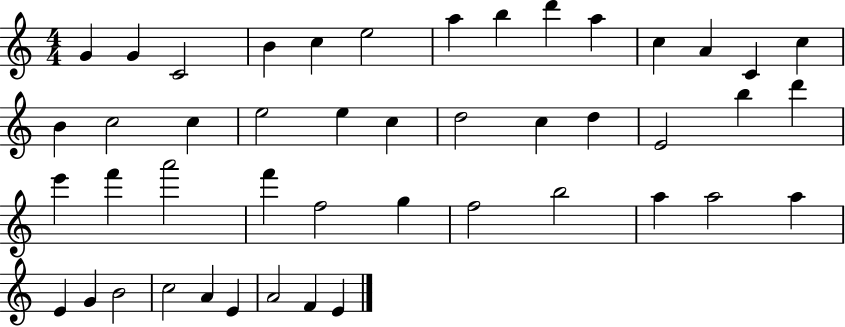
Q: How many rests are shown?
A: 0